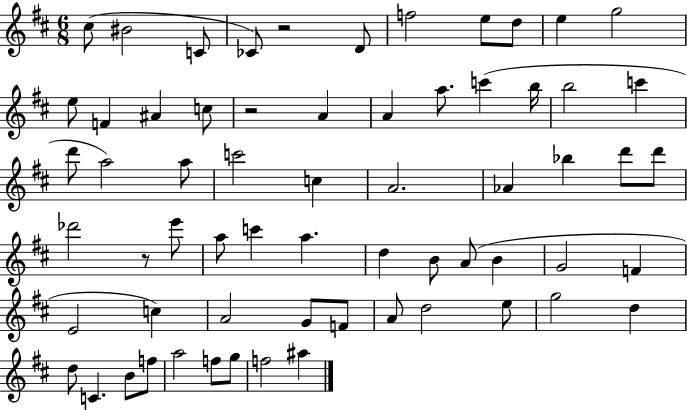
{
  \clef treble
  \numericTimeSignature
  \time 6/8
  \key d \major
  cis''8( bis'2 c'8 | ces'8) r2 d'8 | f''2 e''8 d''8 | e''4 g''2 | \break e''8 f'4 ais'4 c''8 | r2 a'4 | a'4 a''8. c'''4( b''16 | b''2 c'''4 | \break d'''8 a''2) a''8 | c'''2 c''4 | a'2. | aes'4 bes''4 d'''8 d'''8 | \break des'''2 r8 e'''8 | a''8 c'''4 a''4. | d''4 b'8 a'8( b'4 | g'2 f'4 | \break e'2 c''4) | a'2 g'8 f'8 | a'8 d''2 e''8 | g''2 d''4 | \break d''8 c'4. b'8 f''8 | a''2 f''8 g''8 | f''2 ais''4 | \bar "|."
}